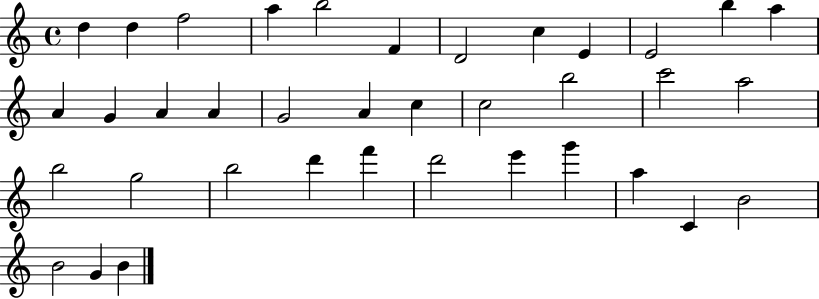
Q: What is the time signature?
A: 4/4